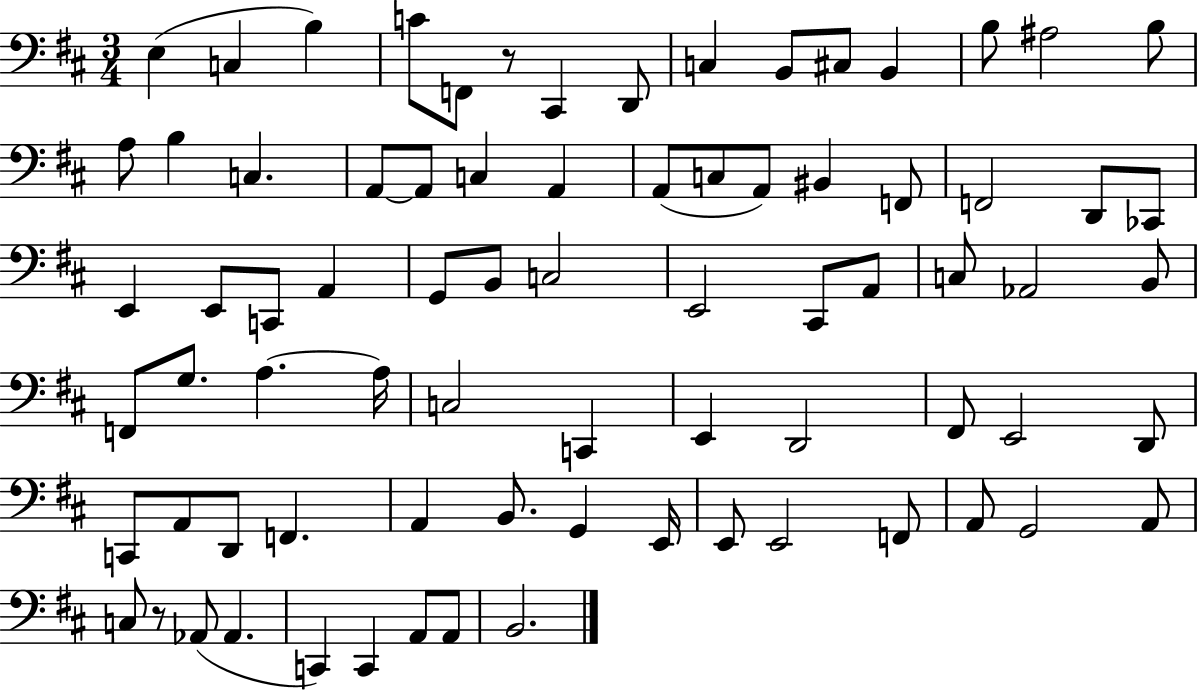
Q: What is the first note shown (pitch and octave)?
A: E3